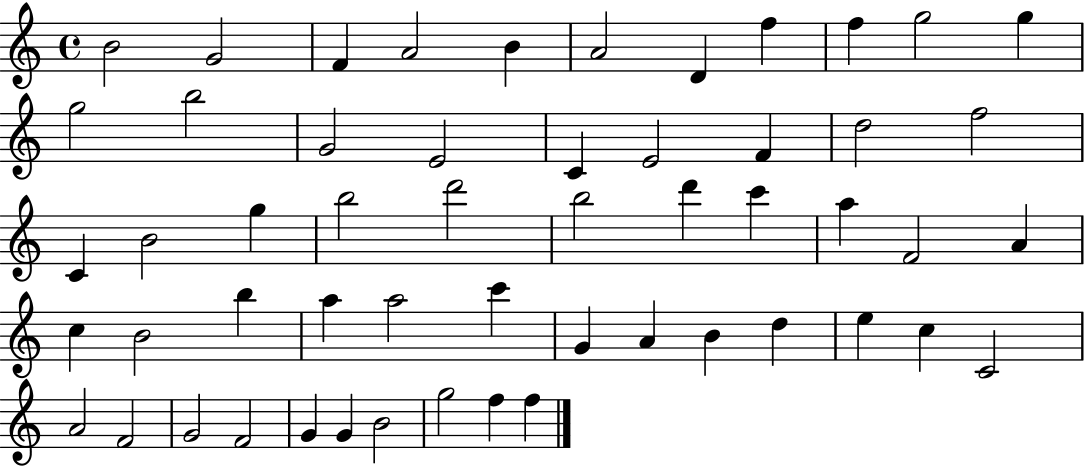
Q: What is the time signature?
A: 4/4